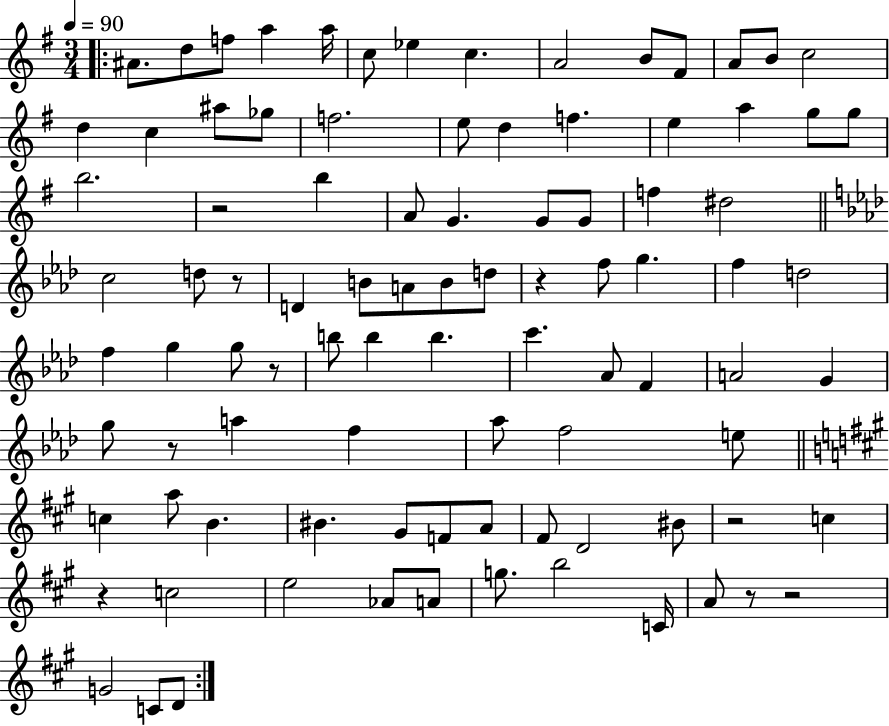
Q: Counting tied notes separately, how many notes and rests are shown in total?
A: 93